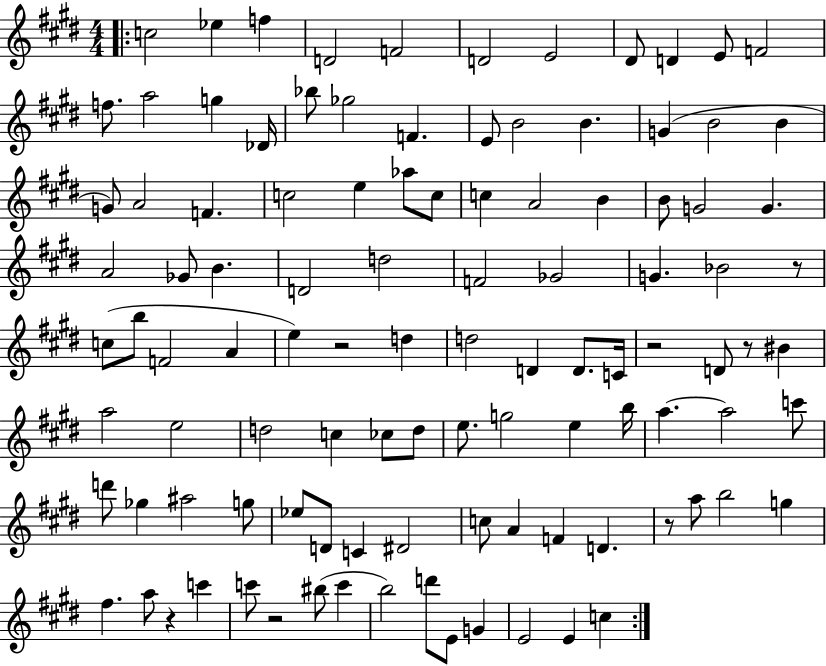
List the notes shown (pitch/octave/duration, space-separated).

C5/h Eb5/q F5/q D4/h F4/h D4/h E4/h D#4/e D4/q E4/e F4/h F5/e. A5/h G5/q Db4/s Bb5/e Gb5/h F4/q. E4/e B4/h B4/q. G4/q B4/h B4/q G4/e A4/h F4/q. C5/h E5/q Ab5/e C5/e C5/q A4/h B4/q B4/e G4/h G4/q. A4/h Gb4/e B4/q. D4/h D5/h F4/h Gb4/h G4/q. Bb4/h R/e C5/e B5/e F4/h A4/q E5/q R/h D5/q D5/h D4/q D4/e. C4/s R/h D4/e R/e B#4/q A5/h E5/h D5/h C5/q Cb5/e D5/e E5/e. G5/h E5/q B5/s A5/q. A5/h C6/e D6/e Gb5/q A#5/h G5/e Eb5/e D4/e C4/q D#4/h C5/e A4/q F4/q D4/q. R/e A5/e B5/h G5/q F#5/q. A5/e R/q C6/q C6/e R/h B#5/e C6/q B5/h D6/e E4/e G4/q E4/h E4/q C5/q